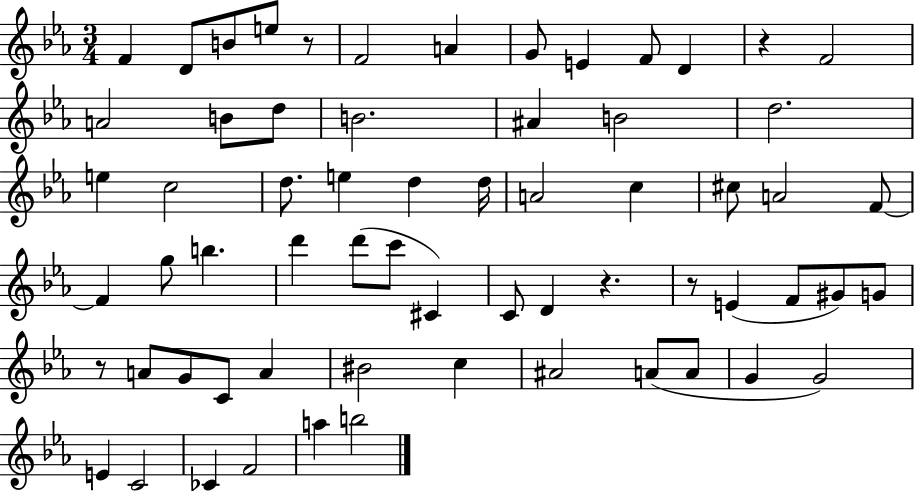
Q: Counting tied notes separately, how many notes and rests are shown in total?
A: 64